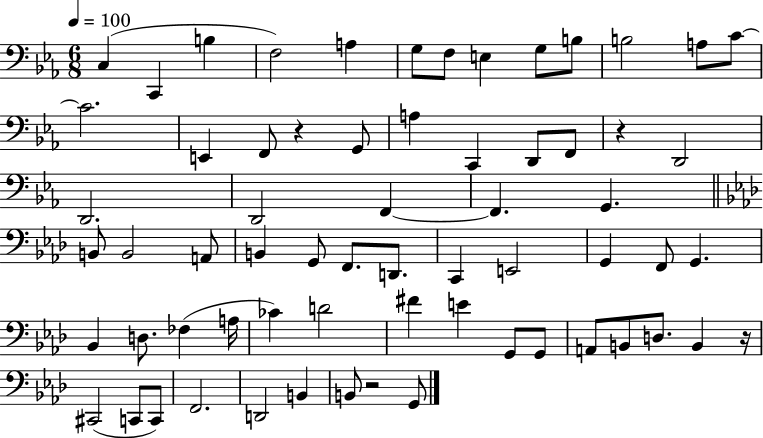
X:1
T:
M:6/8
L:1/8
Q:1/4=100
K:Eb clef=bass
(C,2 C,,2 =B,2 | F,4) =A,2 | G, F, =E,2 G, =B, | =B,4 =A, C- |
C6 | =E,,2 F,, z2 G,, | =A,2 C,,2 D,, F,, | z2 D,,4 |
D,,6 | D,,4 F,,2- | F,,3 G,,3 ||
K:Ab clef=bass
=B,, =B,,4 =A,, | =B,,2 G,, F,,3/2 =D,,3/2 | C,,2 =E,,4 | G,,2 F,, G,,3 |
B,,2 =D,3/2 (_F,2 =A,/2 | _C2) =D4 | ^F2 =E2 G,, G,, | =A,, =B,, =D,3/2 =B,,2 z/2 |
(^C,,4 =C,, =C,,) | F,,6 | =D,,4 =B,,2 | =B,, z4 G,, |]